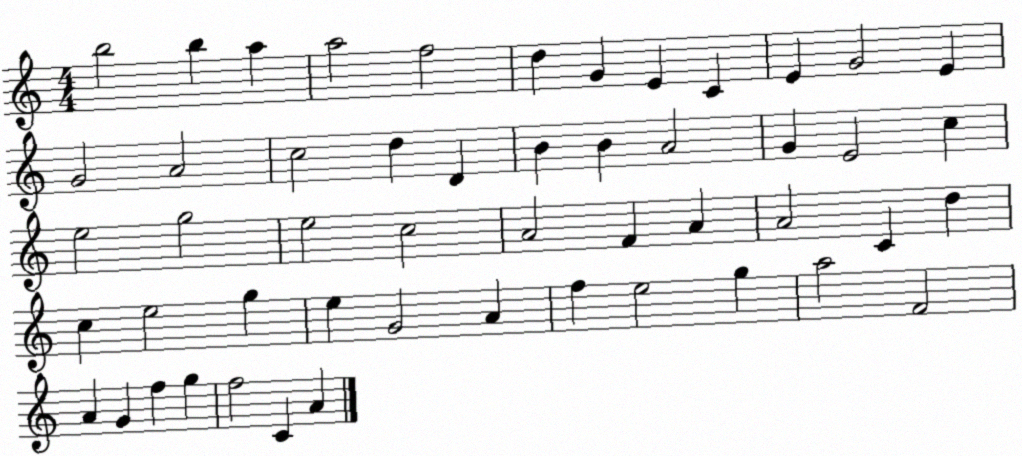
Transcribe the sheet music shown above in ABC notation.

X:1
T:
M:4/4
L:1/8
K:C
b4 b2 a2 | a4 f4 | d2 G2 E2 C2 | E2 G4 E2 |
G4 A4 | c4 d2 D2 | B2 B2 A4 | G2 E4 c2 |
e4 g4 | e4 c4 | A4 F2 A2 | A4 C2 d2 |
c2 e4 g2 | e2 G4 A2 | f2 e4 g2 | a4 F4 |
A2 G2 f2 g2 | f4 C2 A2 |]